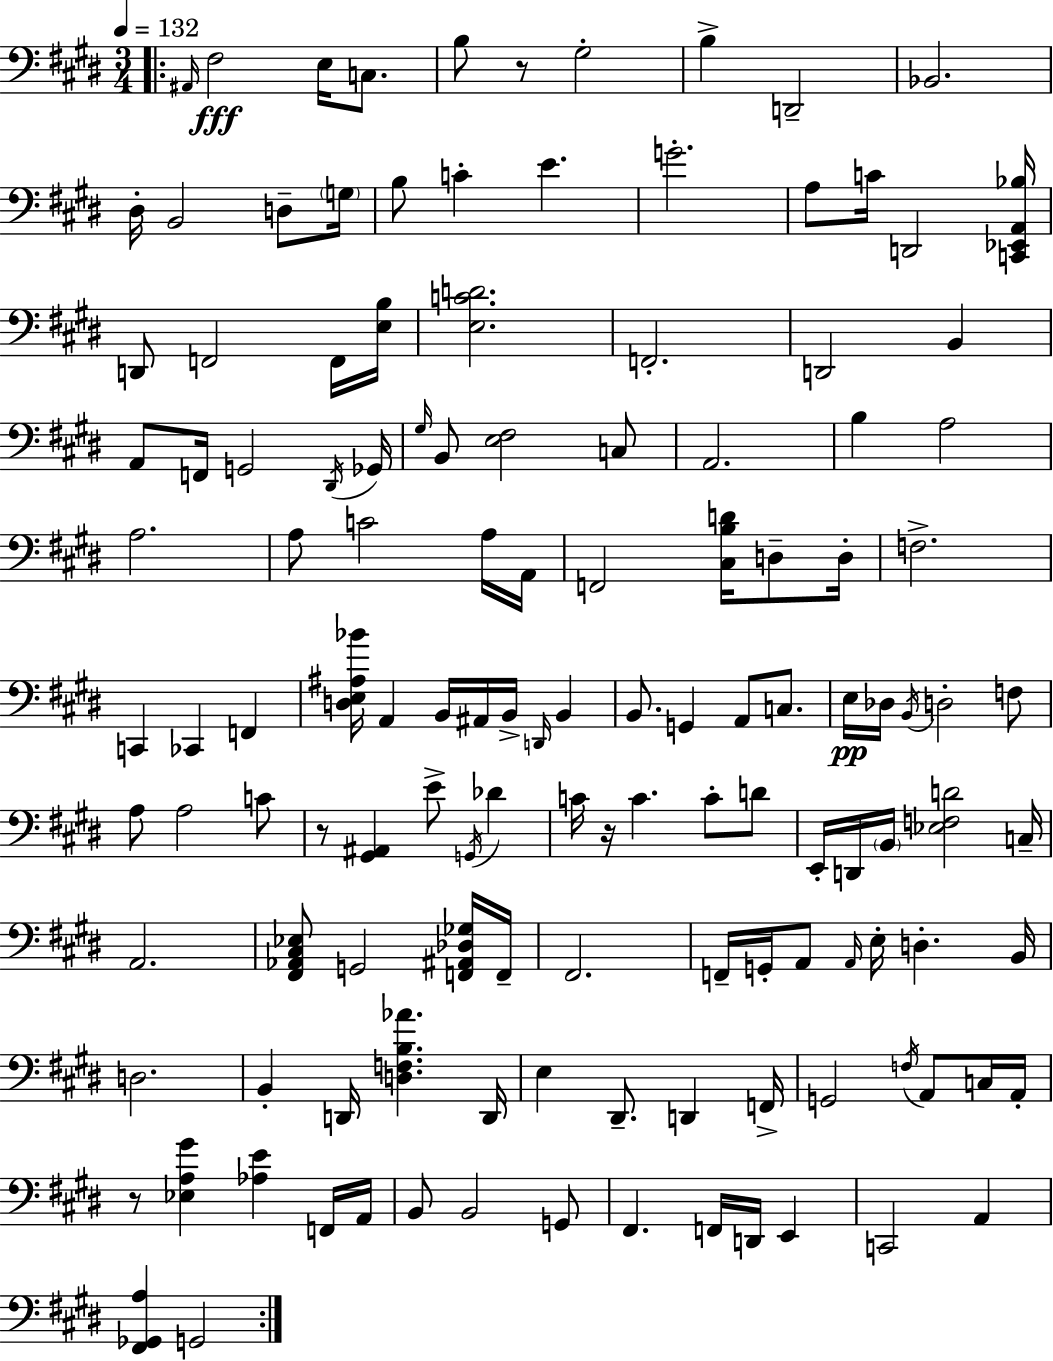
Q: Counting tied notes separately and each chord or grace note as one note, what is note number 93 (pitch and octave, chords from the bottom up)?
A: F2